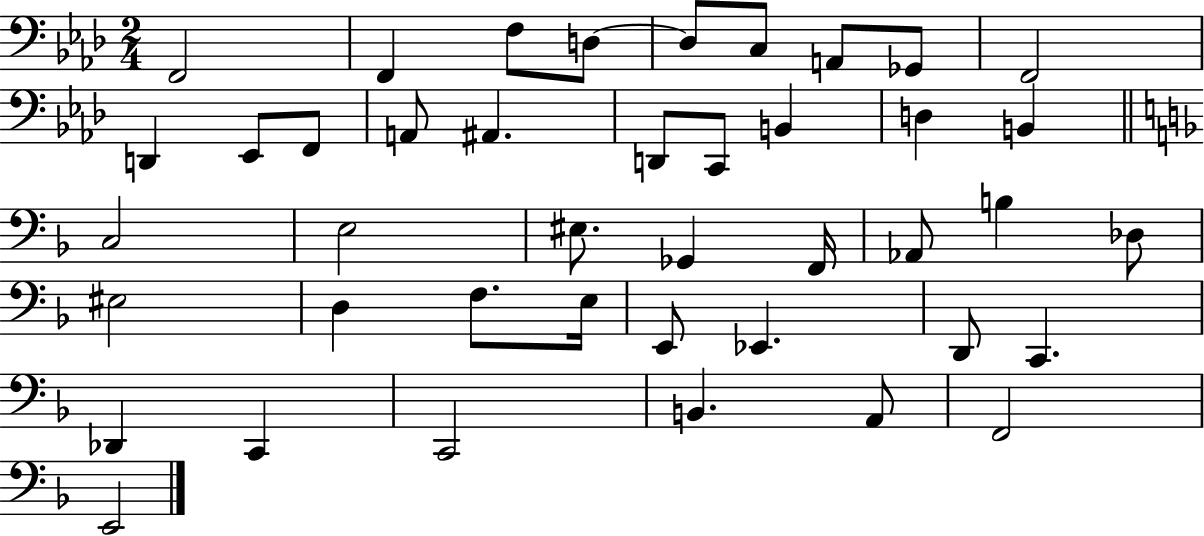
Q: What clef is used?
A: bass